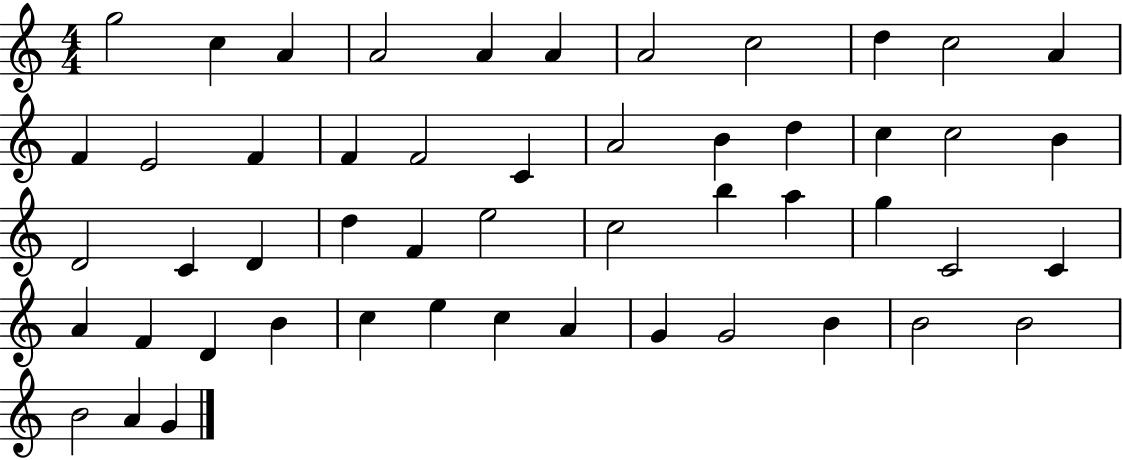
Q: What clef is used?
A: treble